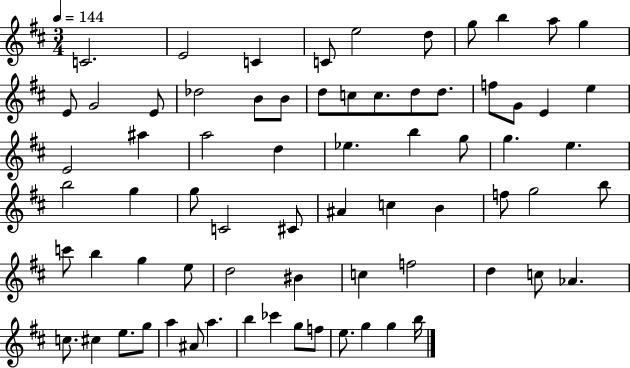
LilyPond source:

{
  \clef treble
  \numericTimeSignature
  \time 3/4
  \key d \major
  \tempo 4 = 144
  c'2. | e'2 c'4 | c'8 e''2 d''8 | g''8 b''4 a''8 g''4 | \break e'8 g'2 e'8 | des''2 b'8 b'8 | d''8 c''8 c''8. d''8 d''8. | f''8 g'8 e'4 e''4 | \break e'2 ais''4 | a''2 d''4 | ees''4. b''4 g''8 | g''4. e''4. | \break b''2 g''4 | g''8 c'2 cis'8 | ais'4 c''4 b'4 | f''8 g''2 b''8 | \break c'''8 b''4 g''4 e''8 | d''2 bis'4 | c''4 f''2 | d''4 c''8 aes'4. | \break c''8. cis''4 e''8. g''8 | a''4 ais'8 a''4. | b''4 ces'''4 g''8 f''8 | e''8. g''4 g''4 b''16 | \break \bar "|."
}